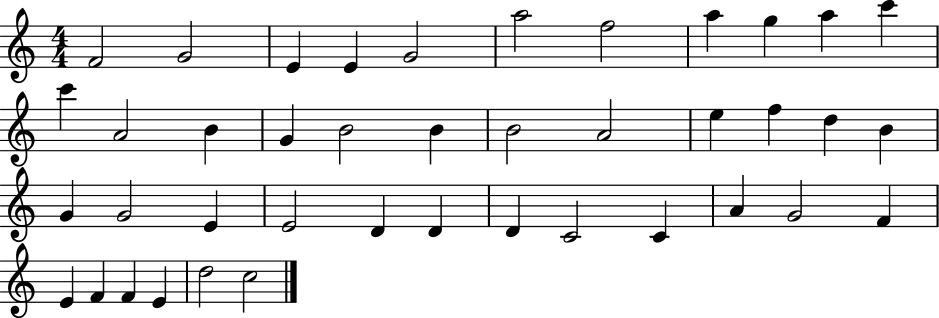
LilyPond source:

{
  \clef treble
  \numericTimeSignature
  \time 4/4
  \key c \major
  f'2 g'2 | e'4 e'4 g'2 | a''2 f''2 | a''4 g''4 a''4 c'''4 | \break c'''4 a'2 b'4 | g'4 b'2 b'4 | b'2 a'2 | e''4 f''4 d''4 b'4 | \break g'4 g'2 e'4 | e'2 d'4 d'4 | d'4 c'2 c'4 | a'4 g'2 f'4 | \break e'4 f'4 f'4 e'4 | d''2 c''2 | \bar "|."
}